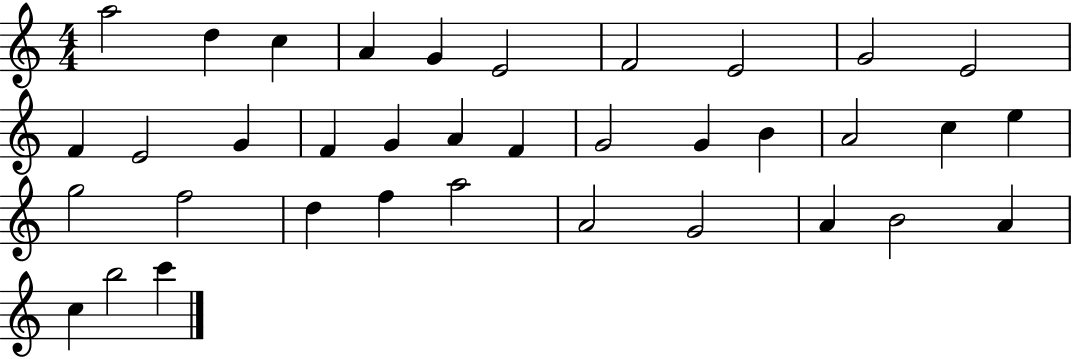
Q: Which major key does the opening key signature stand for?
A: C major